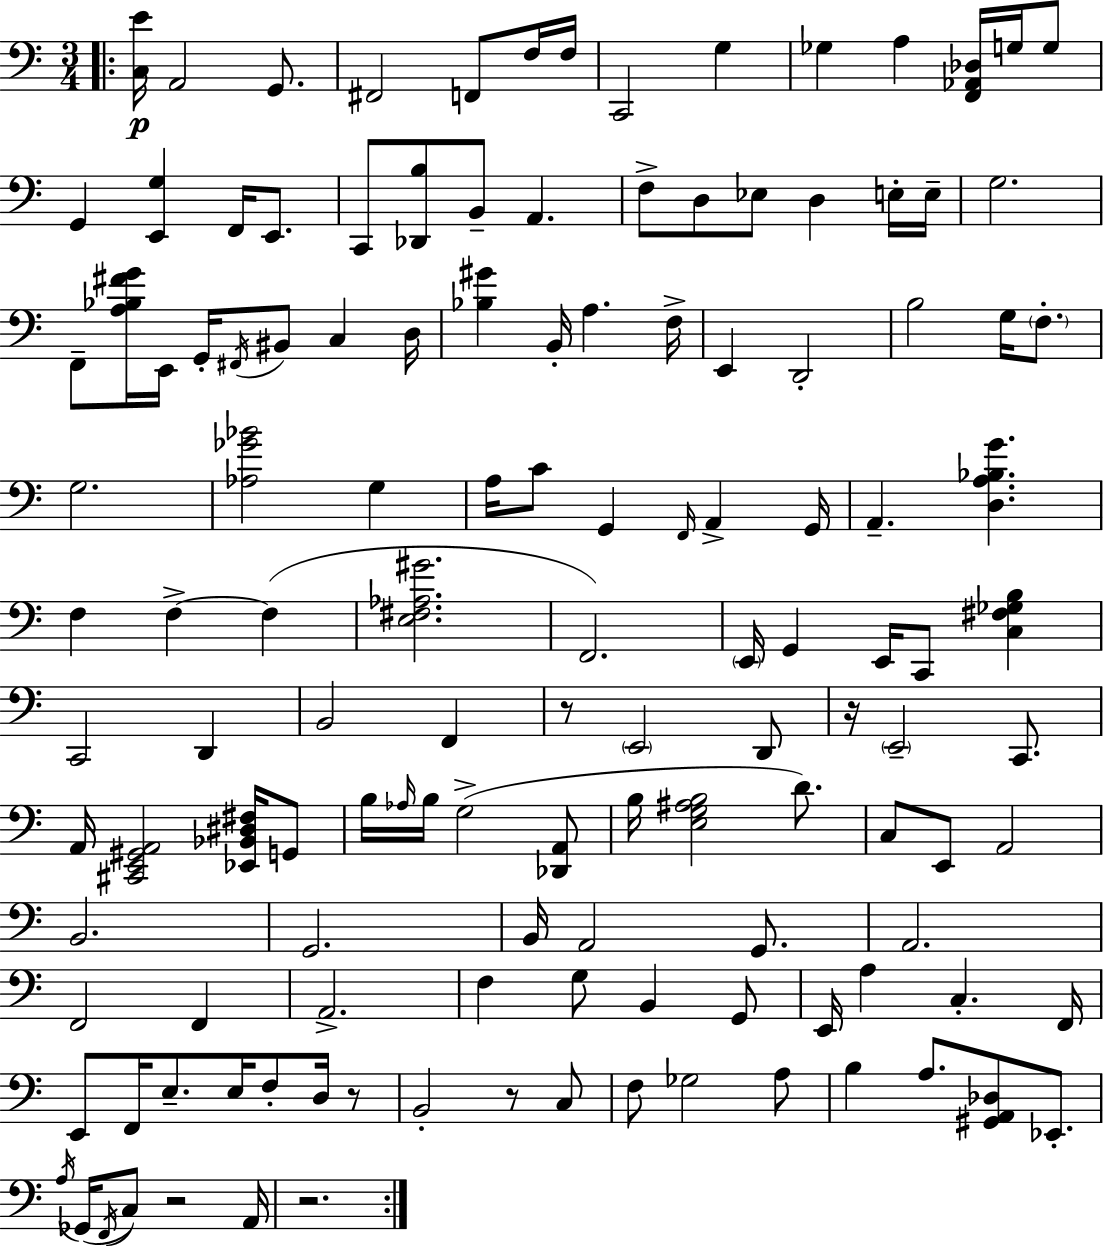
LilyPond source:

{
  \clef bass
  \numericTimeSignature
  \time 3/4
  \key a \minor
  \repeat volta 2 { \bar ".|:" <c e'>16\p a,2 g,8. | fis,2 f,8 f16 f16 | c,2 g4 | ges4 a4 <f, aes, des>16 g16 g8 | \break g,4 <e, g>4 f,16 e,8. | c,8 <des, b>8 b,8-- a,4. | f8-> d8 ees8 d4 e16-. e16-- | g2. | \break f,8-- <a bes fis' g'>16 e,16 g,16-. \acciaccatura { fis,16 } bis,8 c4 d16 | <bes gis'>4 b,16-. a4. f16-> | e,4 d,2-. | b2 g16 \parenthesize f8.-. | \break g2. | <aes ges' bes'>2 g4 | a16 c'8 g,4 \grace { f,16 } a,4-> g,16 | a,4.-- <d a bes g'>4. | \break f4 f4->~ f4( | <e fis aes gis'>2. | f,2.) | \parenthesize e,16 g,4 e,16 c,8 <c fis ges b>4 | \break c,2 d,4 | b,2 f,4 | r8 \parenthesize e,2 d,8 | r16 \parenthesize e,2-- c,8. | \break a,16 <cis, e, gis, a,>2 <ees, bes, dis fis>16 g,8 | b16 \grace { aes16 } b16 g2->( <des, a,>8 | b16 <e g ais b>2 d'8.) | c8 e,8 a,2 | \break b,2. | g,2. | b,16 a,2 g,8. | a,2. | \break f,2 f,4 | a,2.-> | f4 g8 b,4 g,8 | e,16 a4 c4.-. f,16 | \break e,8 f,16 e8.-- e16 f8-. d16 r8 | b,2-. r8 c8 | f8 ges2 a8 | b4 a8. <gis, a, des>8 ees,8.-. | \break \acciaccatura { a16 }( ges,16 \acciaccatura { f,16 }) c8 r2 a,16 | r2. | }
}